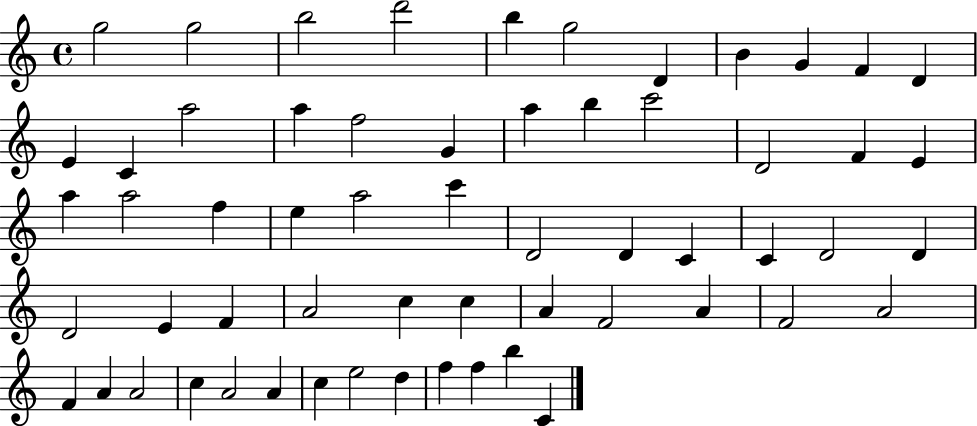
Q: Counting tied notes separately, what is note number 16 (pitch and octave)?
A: F5